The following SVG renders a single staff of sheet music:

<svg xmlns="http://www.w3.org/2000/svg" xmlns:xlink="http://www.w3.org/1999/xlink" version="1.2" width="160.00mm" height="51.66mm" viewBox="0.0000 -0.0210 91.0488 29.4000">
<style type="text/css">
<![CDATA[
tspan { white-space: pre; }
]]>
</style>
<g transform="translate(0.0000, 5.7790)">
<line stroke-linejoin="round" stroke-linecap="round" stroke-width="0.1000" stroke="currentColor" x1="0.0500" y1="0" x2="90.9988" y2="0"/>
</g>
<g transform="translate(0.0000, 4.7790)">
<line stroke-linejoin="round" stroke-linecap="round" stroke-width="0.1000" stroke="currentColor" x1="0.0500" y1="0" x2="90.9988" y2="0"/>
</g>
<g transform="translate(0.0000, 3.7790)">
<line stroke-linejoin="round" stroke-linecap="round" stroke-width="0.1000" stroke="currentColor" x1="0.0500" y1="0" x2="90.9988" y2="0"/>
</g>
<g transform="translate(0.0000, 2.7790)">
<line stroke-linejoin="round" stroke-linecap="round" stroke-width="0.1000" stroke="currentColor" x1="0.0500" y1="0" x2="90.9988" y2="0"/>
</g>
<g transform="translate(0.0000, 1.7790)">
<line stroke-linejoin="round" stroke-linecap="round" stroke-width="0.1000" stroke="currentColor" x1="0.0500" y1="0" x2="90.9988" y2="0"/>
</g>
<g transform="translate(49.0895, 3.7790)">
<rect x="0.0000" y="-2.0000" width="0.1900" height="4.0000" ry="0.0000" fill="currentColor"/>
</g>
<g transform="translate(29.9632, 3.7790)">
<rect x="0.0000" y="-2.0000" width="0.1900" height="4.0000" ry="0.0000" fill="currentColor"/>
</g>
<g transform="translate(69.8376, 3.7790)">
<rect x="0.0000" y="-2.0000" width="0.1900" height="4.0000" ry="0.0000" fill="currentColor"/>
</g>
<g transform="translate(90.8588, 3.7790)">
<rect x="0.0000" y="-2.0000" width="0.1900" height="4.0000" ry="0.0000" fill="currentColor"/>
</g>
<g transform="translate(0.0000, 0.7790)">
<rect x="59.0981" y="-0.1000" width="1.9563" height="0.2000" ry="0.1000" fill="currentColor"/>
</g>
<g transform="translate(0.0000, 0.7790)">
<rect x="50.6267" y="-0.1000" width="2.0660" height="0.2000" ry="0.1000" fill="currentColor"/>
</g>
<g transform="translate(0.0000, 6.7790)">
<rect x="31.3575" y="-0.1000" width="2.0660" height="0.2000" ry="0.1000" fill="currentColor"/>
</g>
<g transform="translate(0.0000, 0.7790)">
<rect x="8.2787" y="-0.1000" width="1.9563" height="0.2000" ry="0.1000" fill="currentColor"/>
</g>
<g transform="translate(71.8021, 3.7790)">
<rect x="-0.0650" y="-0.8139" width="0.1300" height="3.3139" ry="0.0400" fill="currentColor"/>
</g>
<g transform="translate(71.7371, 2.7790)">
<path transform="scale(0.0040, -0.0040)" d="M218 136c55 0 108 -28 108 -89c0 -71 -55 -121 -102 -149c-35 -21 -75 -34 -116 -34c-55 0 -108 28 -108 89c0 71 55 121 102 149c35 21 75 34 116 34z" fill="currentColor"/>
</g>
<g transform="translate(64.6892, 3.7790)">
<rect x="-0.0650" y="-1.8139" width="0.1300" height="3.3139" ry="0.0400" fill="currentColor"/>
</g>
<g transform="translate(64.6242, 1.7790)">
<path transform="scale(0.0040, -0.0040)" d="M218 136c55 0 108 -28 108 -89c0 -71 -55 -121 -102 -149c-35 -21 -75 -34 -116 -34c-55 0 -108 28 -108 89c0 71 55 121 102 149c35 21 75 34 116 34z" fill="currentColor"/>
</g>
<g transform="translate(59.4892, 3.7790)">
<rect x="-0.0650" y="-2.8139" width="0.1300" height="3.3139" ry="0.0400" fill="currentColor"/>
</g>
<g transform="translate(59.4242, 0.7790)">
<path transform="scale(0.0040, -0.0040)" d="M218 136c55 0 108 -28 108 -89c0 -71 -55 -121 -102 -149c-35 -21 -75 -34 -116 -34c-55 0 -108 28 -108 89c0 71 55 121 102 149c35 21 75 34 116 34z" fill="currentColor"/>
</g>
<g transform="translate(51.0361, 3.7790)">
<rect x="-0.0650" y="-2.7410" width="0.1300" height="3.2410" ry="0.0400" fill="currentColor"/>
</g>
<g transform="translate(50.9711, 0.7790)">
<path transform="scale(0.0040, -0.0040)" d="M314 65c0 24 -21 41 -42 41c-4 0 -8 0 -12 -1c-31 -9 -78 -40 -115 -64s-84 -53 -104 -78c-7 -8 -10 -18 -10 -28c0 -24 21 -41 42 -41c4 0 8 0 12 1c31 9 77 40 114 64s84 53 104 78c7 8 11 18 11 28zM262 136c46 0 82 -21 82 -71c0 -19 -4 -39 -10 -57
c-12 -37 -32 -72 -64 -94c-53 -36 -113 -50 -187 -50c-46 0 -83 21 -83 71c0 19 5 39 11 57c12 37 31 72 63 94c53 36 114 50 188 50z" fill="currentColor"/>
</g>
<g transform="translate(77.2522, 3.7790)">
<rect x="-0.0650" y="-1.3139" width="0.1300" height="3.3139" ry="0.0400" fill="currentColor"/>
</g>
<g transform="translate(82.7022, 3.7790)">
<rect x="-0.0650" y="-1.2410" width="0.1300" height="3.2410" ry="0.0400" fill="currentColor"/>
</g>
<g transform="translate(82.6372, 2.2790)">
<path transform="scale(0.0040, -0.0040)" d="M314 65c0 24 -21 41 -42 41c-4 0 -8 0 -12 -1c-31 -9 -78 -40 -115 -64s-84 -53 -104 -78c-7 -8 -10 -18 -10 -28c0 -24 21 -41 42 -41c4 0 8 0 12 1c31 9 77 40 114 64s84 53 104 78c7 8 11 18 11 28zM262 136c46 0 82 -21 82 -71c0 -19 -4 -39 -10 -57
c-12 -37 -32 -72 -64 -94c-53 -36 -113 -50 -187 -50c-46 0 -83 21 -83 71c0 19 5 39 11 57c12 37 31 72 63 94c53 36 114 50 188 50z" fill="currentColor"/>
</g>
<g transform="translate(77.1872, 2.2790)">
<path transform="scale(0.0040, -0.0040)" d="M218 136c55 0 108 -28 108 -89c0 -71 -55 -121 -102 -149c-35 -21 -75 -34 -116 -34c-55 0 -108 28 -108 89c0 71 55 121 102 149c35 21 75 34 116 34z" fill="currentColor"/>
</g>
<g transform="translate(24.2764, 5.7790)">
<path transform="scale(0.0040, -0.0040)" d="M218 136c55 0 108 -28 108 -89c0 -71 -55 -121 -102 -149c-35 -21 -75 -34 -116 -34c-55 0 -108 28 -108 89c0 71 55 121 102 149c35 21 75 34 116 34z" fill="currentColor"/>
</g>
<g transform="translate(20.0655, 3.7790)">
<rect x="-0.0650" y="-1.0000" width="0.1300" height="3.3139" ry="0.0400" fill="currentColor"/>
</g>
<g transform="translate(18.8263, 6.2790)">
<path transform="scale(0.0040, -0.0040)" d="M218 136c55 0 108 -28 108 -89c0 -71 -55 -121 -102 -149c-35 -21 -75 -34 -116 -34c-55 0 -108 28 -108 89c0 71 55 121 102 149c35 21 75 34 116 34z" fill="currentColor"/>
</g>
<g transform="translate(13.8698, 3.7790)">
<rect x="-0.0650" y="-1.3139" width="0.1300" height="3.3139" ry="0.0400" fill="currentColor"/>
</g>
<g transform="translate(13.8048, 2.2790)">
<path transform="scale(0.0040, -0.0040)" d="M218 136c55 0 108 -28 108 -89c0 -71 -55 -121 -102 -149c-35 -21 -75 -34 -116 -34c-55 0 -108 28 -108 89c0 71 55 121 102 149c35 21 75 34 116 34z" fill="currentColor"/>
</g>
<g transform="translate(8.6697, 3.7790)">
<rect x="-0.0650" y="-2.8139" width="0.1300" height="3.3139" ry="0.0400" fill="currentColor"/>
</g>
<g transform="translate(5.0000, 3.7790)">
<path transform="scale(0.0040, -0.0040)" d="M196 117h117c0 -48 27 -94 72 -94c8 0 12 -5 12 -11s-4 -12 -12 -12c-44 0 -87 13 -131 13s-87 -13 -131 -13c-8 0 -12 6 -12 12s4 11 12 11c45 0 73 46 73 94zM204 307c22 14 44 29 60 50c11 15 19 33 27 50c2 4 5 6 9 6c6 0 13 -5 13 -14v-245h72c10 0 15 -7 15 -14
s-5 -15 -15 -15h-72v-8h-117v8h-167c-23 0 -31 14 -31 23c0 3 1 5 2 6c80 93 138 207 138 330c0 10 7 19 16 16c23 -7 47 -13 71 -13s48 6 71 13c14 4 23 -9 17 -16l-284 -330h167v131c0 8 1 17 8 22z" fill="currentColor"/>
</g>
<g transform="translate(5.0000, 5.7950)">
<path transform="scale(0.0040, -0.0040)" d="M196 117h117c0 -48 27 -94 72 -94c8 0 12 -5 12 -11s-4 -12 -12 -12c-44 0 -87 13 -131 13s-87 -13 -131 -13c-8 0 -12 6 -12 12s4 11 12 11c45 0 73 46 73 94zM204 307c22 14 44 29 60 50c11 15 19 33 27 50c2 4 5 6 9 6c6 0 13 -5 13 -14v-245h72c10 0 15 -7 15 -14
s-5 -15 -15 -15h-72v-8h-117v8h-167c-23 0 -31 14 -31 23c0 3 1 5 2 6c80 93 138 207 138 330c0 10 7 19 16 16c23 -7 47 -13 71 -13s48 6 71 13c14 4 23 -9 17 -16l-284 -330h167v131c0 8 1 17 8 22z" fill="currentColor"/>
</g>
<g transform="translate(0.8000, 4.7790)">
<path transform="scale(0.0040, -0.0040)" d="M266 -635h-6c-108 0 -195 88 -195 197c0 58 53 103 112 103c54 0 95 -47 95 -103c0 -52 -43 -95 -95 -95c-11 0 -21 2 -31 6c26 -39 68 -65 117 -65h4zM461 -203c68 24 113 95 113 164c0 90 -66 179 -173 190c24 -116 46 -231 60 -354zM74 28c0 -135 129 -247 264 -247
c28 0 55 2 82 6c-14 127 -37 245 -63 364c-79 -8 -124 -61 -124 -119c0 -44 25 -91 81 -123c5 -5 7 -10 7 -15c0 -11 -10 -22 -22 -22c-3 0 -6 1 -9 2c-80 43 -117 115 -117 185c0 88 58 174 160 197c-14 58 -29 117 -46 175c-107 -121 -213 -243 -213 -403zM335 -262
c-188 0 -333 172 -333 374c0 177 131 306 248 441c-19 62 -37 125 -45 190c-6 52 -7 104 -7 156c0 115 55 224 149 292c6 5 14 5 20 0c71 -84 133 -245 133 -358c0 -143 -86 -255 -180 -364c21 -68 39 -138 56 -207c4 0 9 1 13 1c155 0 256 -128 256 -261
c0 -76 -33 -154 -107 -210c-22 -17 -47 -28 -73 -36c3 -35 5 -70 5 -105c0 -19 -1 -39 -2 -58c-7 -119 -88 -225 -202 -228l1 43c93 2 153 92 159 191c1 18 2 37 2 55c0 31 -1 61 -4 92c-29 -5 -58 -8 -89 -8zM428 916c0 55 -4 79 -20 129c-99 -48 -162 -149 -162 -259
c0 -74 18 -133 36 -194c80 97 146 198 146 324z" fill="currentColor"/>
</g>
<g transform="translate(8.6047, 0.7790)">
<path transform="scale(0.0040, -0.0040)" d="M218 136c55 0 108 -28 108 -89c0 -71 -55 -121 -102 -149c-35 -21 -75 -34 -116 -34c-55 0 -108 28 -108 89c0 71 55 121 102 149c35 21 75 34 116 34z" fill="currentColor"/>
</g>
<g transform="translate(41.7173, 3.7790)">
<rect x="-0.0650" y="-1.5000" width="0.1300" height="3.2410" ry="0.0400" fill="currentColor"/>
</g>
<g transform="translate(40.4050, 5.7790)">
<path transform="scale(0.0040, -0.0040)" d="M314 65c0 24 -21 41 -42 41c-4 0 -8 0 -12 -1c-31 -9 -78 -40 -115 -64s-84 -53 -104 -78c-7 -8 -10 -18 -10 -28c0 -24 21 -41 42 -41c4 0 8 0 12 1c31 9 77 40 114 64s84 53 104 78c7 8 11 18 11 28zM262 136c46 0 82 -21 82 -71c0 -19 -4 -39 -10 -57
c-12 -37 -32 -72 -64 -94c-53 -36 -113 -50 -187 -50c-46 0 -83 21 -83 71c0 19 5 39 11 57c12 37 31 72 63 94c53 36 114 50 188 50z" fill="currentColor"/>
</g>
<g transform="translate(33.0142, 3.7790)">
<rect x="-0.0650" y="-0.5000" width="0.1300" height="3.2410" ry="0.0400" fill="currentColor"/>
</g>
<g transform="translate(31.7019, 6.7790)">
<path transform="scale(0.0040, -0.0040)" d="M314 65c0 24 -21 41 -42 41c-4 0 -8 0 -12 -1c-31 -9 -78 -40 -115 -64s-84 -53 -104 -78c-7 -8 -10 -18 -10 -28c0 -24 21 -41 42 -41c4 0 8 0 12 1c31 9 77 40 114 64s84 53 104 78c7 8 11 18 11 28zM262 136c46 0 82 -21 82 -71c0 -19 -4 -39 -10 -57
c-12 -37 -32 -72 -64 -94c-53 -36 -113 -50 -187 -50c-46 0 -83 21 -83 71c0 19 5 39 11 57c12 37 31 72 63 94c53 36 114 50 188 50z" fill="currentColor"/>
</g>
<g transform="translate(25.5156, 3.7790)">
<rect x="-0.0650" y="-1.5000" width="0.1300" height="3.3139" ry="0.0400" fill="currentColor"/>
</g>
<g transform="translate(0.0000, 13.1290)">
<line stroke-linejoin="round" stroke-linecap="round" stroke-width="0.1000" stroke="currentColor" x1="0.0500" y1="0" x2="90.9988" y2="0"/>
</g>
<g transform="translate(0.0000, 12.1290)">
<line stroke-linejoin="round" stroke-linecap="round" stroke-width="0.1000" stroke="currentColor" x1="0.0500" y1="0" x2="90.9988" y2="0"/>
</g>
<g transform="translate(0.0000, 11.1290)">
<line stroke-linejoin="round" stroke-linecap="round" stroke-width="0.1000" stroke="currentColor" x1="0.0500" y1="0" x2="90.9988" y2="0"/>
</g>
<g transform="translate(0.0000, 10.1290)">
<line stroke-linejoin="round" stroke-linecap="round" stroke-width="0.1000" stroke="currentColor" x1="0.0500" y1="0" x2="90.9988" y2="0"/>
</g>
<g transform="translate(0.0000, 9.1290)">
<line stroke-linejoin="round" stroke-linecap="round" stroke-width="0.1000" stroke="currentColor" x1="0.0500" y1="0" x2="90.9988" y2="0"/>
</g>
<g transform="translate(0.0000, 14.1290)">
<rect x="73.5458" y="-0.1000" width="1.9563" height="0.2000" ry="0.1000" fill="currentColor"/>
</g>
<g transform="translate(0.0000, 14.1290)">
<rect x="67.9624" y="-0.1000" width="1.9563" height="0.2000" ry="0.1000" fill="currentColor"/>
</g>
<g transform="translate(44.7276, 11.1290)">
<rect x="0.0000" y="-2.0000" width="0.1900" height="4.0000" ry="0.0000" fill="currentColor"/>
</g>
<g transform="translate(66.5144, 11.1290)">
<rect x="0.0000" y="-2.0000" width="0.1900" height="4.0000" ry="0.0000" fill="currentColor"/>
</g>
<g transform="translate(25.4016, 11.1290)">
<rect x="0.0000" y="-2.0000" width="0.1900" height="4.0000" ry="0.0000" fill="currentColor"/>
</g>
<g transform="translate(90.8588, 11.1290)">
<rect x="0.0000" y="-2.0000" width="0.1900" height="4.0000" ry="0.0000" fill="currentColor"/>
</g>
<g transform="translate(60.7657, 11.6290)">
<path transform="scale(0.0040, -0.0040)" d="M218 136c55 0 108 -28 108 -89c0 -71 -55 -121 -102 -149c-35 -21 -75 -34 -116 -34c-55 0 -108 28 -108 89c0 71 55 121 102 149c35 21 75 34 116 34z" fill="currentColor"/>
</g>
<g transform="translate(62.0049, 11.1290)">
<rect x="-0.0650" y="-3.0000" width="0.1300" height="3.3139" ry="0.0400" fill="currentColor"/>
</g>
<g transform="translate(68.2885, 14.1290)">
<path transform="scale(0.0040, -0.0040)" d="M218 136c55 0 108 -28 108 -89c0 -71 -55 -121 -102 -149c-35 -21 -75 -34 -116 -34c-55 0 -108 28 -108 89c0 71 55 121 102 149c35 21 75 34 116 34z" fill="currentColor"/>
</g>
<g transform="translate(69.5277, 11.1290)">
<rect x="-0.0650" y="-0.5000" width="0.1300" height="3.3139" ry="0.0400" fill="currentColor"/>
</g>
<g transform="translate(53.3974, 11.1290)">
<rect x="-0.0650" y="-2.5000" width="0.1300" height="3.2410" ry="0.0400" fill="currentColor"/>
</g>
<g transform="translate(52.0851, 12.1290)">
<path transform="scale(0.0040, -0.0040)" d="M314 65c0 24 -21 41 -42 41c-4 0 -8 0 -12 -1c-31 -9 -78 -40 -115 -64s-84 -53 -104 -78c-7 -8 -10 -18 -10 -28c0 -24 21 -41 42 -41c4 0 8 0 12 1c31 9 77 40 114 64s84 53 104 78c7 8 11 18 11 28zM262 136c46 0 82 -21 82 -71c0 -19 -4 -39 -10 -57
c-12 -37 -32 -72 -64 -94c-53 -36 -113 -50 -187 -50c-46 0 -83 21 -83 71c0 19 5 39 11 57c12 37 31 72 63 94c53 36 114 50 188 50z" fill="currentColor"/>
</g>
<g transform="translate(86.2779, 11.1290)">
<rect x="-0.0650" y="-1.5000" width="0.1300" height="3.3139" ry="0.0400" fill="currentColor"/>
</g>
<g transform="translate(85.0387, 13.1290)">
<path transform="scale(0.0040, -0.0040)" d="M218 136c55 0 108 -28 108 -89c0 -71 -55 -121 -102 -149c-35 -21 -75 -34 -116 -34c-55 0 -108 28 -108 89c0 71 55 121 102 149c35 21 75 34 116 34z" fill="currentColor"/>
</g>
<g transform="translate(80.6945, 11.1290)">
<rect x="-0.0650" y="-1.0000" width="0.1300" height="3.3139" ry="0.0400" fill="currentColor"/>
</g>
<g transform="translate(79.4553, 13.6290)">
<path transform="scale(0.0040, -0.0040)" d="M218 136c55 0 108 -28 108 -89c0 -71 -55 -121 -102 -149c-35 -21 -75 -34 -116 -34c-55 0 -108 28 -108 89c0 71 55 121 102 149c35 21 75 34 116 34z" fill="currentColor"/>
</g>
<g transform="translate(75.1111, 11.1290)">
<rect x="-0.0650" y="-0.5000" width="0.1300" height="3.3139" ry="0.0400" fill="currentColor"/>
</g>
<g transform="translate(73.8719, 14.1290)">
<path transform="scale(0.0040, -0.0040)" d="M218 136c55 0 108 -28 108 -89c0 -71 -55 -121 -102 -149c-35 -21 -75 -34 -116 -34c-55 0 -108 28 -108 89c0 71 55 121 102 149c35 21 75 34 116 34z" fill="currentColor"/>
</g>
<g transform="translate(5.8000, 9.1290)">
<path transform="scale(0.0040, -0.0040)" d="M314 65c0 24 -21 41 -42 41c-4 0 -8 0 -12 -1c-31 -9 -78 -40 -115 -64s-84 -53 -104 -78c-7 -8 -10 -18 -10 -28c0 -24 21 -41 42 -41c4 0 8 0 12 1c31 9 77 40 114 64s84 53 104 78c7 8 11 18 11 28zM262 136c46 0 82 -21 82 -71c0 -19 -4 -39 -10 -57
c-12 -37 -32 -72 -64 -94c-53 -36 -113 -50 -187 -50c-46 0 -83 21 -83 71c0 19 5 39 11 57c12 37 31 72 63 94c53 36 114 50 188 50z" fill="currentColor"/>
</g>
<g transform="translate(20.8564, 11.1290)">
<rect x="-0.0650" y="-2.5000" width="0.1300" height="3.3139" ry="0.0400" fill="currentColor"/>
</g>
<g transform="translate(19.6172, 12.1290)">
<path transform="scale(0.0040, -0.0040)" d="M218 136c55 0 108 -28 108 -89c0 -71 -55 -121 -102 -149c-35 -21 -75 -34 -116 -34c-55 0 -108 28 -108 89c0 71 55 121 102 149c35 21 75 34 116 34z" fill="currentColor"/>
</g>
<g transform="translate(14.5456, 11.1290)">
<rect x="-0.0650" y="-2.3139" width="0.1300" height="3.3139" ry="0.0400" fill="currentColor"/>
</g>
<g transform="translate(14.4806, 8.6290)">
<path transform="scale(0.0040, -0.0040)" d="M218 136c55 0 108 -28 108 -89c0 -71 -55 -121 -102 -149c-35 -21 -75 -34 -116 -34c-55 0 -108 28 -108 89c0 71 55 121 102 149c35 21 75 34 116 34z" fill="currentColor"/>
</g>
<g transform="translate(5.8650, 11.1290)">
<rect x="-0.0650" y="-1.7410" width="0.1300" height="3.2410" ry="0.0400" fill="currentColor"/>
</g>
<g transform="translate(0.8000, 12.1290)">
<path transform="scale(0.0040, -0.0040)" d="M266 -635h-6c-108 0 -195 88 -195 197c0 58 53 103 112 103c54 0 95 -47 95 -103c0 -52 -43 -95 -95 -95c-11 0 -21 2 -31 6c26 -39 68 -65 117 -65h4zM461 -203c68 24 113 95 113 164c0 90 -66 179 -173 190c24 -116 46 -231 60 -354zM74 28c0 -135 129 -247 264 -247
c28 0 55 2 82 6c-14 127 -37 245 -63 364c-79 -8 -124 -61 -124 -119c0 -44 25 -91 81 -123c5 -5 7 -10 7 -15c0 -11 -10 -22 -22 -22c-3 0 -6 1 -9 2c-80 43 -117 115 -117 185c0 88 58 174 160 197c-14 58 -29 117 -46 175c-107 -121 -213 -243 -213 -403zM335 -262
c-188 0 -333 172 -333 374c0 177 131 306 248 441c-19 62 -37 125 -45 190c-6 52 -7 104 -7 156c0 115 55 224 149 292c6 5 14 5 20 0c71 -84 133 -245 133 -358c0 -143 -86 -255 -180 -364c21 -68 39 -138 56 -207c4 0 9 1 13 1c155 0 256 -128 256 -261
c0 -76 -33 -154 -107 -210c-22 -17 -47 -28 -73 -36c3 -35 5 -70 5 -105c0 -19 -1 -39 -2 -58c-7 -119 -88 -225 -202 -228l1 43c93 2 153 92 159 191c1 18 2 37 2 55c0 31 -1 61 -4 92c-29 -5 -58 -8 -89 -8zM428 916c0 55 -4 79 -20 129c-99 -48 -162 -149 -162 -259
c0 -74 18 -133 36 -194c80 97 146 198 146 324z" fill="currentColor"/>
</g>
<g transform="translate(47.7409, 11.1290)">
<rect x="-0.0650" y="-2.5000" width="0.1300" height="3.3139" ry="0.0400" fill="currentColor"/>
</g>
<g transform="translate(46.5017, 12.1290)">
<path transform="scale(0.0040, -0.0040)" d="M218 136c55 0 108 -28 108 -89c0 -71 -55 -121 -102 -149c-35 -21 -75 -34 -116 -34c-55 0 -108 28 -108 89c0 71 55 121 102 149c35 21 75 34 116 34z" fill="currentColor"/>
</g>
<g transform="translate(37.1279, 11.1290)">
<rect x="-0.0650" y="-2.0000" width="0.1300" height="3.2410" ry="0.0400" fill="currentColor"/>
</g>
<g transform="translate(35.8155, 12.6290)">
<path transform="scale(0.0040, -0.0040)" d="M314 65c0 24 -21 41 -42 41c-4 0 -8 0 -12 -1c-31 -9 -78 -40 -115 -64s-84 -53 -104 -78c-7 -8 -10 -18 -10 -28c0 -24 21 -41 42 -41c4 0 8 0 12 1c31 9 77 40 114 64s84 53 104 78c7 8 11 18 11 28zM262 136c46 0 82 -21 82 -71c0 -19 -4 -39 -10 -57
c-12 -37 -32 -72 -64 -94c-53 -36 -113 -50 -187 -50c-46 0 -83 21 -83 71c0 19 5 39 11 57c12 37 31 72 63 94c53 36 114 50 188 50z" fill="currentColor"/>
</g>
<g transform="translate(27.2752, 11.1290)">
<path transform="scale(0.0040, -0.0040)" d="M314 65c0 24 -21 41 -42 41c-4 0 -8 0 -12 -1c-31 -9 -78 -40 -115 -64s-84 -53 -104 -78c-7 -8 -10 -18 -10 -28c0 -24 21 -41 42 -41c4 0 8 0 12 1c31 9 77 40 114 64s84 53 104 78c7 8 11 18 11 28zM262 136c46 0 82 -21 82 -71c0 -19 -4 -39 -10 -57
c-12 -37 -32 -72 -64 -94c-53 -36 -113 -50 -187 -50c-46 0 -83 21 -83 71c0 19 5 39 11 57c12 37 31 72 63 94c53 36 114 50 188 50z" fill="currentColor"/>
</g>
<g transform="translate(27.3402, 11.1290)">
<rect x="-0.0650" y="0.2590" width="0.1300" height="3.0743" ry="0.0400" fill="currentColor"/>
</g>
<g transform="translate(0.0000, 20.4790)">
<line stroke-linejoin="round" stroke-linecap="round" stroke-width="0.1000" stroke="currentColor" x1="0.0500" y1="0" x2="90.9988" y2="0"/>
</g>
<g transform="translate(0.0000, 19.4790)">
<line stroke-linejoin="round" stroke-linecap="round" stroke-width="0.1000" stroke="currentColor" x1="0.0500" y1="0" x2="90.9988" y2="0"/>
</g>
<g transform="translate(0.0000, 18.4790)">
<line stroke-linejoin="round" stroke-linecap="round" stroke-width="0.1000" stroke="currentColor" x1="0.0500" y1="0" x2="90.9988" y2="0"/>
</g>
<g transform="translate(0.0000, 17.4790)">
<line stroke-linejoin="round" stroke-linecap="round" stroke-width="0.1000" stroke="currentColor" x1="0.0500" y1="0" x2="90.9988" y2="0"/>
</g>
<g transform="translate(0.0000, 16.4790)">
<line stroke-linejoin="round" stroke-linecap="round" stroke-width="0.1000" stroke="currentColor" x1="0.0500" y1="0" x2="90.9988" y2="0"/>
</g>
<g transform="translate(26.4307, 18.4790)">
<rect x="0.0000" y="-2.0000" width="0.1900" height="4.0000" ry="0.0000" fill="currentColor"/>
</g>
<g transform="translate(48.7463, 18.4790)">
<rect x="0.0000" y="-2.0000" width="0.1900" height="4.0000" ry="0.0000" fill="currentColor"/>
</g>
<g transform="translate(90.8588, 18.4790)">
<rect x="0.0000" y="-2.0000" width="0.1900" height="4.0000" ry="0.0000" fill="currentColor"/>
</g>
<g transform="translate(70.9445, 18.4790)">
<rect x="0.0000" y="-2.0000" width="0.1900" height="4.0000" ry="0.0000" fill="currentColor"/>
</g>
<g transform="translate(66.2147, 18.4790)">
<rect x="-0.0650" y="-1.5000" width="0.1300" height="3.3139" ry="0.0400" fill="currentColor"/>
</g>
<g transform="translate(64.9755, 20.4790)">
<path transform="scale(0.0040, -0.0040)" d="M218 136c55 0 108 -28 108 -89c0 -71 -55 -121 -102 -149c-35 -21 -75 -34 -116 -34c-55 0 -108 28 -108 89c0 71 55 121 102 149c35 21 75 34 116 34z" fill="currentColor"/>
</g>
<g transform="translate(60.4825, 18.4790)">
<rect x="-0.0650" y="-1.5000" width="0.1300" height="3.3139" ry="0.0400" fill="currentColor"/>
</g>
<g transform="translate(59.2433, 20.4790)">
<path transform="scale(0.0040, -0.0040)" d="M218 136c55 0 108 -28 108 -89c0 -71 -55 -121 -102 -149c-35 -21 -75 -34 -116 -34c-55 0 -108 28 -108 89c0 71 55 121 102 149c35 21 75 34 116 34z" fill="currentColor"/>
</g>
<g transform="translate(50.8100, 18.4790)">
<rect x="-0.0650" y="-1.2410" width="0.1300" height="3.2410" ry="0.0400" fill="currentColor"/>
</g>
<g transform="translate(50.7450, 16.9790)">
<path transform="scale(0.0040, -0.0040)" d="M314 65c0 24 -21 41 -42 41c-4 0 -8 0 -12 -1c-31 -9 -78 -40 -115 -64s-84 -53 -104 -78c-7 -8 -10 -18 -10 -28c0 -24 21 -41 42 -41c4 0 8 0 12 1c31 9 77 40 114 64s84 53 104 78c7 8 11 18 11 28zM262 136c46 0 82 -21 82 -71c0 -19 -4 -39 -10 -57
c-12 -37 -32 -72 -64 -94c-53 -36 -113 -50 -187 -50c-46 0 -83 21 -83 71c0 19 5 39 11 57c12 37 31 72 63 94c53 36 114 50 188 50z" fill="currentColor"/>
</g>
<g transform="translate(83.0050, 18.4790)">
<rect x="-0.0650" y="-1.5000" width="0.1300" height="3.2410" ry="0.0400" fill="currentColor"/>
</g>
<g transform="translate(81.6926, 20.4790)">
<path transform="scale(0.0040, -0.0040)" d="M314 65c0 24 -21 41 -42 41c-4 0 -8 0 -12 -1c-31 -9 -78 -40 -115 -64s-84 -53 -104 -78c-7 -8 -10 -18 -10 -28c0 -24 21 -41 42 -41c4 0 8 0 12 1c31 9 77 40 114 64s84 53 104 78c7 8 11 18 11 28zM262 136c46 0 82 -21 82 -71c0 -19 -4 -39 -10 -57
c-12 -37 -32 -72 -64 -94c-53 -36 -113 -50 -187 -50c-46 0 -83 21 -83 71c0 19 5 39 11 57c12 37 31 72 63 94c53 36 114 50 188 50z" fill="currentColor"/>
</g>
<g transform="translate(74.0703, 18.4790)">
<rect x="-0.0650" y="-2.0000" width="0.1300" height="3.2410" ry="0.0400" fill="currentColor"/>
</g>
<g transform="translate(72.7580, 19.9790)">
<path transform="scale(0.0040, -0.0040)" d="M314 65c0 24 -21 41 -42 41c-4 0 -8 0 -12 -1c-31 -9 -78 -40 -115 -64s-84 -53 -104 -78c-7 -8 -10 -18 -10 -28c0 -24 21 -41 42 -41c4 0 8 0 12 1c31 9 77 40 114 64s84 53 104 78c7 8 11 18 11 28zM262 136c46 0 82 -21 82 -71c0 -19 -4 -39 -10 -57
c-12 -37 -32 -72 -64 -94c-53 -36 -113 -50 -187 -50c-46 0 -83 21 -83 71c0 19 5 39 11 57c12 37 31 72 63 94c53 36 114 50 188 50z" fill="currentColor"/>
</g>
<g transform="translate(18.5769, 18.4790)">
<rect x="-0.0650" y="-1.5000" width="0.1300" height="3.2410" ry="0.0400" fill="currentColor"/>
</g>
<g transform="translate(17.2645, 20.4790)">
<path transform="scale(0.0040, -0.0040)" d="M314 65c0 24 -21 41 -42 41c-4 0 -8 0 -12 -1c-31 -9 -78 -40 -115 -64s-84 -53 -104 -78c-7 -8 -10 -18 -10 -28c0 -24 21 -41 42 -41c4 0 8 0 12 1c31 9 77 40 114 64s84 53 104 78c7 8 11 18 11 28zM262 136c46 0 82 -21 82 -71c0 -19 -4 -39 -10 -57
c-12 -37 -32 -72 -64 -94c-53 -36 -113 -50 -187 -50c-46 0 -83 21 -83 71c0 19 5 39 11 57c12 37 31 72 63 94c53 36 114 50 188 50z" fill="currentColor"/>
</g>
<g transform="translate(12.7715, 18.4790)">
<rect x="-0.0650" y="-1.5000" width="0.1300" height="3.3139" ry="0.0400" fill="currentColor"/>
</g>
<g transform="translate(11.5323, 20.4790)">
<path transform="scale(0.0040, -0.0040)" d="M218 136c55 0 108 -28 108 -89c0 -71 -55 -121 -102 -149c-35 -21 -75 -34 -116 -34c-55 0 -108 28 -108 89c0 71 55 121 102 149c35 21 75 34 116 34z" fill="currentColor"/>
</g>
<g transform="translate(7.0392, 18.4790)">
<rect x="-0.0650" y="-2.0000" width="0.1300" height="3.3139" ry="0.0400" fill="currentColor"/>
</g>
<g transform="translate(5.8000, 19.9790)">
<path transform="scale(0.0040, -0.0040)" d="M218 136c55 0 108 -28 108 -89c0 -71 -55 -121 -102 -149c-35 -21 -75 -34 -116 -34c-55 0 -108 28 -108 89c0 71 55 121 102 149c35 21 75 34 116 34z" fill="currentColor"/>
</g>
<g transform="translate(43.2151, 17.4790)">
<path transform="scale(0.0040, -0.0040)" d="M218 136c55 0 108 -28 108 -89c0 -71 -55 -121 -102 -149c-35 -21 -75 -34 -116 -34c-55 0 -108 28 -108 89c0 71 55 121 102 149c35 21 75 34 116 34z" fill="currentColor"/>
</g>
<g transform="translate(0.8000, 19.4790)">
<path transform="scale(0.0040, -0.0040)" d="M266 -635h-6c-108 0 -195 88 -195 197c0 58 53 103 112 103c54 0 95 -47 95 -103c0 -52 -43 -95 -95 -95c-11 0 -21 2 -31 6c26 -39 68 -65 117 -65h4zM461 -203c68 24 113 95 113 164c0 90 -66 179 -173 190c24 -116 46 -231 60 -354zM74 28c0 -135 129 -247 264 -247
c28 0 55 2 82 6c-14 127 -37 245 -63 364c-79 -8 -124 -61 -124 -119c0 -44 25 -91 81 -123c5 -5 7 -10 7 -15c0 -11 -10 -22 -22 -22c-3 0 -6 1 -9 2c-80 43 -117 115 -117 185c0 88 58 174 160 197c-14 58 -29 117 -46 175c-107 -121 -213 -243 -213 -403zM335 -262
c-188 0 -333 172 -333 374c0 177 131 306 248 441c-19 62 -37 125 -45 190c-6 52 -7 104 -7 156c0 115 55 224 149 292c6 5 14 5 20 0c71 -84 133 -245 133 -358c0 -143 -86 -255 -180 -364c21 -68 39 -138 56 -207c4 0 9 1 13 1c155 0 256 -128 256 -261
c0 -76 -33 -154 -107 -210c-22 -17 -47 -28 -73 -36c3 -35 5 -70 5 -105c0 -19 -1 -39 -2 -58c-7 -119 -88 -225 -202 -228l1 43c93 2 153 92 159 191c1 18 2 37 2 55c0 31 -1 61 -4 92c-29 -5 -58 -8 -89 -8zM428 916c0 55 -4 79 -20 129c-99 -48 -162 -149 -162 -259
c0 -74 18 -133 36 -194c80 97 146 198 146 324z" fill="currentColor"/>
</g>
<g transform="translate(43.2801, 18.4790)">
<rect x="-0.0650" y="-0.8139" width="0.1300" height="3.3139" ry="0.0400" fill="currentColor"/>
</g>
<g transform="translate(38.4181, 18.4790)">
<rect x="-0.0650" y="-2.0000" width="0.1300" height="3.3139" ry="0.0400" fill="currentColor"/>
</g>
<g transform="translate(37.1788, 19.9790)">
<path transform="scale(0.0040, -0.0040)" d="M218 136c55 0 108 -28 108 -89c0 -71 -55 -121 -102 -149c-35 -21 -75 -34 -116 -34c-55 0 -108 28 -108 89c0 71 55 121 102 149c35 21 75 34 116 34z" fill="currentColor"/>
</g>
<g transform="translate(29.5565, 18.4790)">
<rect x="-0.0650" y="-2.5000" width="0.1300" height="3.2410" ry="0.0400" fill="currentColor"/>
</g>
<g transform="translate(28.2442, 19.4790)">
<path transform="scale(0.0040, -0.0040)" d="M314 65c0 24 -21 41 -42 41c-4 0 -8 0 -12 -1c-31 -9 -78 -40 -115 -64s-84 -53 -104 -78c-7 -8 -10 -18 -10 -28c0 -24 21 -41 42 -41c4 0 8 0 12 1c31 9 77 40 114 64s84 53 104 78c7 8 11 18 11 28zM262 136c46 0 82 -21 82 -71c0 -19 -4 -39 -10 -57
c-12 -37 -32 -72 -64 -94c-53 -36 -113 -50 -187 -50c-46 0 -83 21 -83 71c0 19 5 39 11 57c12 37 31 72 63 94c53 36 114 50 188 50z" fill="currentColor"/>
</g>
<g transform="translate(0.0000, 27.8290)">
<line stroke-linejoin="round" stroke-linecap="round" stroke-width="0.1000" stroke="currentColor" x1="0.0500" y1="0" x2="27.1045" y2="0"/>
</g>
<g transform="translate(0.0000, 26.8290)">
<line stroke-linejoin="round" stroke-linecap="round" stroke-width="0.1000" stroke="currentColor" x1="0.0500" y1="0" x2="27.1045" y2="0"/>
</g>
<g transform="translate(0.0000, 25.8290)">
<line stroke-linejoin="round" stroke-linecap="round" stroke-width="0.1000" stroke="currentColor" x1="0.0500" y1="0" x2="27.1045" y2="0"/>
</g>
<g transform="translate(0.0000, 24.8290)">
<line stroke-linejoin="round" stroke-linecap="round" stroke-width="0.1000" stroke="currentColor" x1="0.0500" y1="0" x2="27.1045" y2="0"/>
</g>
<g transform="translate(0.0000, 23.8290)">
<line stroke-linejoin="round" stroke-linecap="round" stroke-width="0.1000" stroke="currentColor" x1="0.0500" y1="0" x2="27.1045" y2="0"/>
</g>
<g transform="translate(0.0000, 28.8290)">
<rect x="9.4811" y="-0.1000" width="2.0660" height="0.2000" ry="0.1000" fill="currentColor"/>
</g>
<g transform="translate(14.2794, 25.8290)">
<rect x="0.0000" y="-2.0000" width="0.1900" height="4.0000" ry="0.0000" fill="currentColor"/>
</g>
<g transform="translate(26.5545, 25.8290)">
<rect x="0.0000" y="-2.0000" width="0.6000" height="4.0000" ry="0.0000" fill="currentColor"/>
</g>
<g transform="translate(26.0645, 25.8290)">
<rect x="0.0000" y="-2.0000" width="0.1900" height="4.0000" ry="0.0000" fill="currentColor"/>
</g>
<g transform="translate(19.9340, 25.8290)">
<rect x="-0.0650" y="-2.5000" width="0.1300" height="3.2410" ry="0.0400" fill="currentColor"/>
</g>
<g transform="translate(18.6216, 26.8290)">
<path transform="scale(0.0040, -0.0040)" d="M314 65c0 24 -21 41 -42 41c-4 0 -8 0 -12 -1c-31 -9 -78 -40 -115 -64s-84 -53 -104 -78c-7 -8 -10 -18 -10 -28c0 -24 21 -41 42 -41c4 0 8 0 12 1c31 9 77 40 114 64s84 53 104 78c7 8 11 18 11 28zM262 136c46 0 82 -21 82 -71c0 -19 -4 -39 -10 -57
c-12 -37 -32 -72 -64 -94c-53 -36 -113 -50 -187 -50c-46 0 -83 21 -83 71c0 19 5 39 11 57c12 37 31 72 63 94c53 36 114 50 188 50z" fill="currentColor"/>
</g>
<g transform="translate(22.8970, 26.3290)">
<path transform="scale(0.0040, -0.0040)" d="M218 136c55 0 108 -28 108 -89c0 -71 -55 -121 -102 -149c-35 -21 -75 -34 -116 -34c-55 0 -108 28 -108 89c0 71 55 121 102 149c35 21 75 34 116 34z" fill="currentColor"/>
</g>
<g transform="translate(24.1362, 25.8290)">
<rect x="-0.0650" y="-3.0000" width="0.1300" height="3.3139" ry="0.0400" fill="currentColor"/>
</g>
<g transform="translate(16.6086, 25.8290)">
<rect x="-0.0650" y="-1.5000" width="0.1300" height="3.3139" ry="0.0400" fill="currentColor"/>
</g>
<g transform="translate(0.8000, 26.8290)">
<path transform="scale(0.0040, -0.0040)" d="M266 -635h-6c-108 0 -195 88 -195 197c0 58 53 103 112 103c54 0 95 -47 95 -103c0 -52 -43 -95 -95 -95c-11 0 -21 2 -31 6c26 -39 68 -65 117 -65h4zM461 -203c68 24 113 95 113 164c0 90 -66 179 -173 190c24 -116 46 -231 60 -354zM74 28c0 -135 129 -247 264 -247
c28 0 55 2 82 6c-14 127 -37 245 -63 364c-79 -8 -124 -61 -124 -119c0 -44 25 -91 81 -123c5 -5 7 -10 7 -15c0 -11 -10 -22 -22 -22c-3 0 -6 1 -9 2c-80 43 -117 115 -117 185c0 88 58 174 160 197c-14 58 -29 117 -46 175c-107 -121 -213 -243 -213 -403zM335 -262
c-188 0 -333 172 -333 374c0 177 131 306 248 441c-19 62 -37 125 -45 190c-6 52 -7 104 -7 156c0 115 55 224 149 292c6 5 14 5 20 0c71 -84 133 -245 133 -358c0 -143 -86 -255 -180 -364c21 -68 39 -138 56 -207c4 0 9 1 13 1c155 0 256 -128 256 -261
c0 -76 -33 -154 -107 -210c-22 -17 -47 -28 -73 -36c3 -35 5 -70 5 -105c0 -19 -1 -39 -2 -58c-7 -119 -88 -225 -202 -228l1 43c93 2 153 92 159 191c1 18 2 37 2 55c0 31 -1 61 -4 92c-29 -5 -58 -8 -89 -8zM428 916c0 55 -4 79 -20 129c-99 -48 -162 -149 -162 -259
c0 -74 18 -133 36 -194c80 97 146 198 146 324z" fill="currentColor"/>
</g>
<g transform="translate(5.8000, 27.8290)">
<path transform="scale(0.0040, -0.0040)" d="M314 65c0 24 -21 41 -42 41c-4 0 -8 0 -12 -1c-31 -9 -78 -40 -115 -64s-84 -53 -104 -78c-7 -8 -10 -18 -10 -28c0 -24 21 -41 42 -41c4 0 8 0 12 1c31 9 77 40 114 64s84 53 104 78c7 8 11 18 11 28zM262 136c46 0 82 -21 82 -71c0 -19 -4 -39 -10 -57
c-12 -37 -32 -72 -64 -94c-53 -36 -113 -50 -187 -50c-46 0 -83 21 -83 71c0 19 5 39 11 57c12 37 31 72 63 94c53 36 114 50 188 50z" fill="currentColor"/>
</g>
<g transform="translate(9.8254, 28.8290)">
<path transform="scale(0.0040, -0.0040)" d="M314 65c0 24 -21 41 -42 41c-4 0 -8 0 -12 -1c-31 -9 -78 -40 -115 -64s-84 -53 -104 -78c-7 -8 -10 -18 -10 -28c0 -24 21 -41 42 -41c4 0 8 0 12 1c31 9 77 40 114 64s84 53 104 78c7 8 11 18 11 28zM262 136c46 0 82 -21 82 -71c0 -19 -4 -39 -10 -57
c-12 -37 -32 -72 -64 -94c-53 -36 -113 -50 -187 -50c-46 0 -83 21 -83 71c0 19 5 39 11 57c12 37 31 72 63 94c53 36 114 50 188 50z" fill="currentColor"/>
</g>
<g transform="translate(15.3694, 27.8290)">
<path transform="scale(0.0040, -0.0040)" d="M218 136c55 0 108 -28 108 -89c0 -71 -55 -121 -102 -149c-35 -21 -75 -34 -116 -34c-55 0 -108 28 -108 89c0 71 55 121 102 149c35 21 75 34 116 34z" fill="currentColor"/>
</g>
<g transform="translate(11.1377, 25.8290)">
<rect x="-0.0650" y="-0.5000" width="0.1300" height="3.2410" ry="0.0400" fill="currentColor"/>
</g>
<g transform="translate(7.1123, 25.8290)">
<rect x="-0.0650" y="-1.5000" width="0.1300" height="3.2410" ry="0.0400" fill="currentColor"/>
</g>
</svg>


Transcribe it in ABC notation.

X:1
T:
M:4/4
L:1/8
K:C
a2 e2 D2 E2 | C4 E4 | a4 a2 f2 | d2 e2 e4 |
f4 g2 G2 | B4 F4 | G2 G4 A2 | C2 C2 D2 E2 |
F2 E2 E4 | G4 F2 d2 | e4 E2 E2 | F4 E4 |
E4 C4 | E2 G4 A2 |]